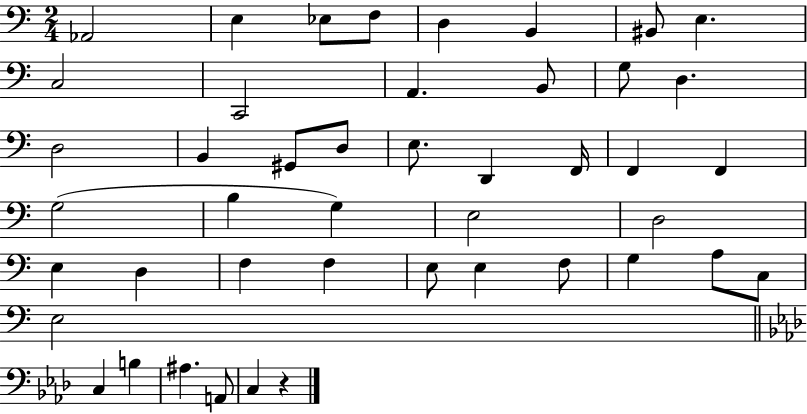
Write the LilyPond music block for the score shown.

{
  \clef bass
  \numericTimeSignature
  \time 2/4
  \key c \major
  aes,2 | e4 ees8 f8 | d4 b,4 | bis,8 e4. | \break c2 | c,2 | a,4. b,8 | g8 d4. | \break d2 | b,4 gis,8 d8 | e8. d,4 f,16 | f,4 f,4 | \break g2( | b4 g4) | e2 | d2 | \break e4 d4 | f4 f4 | e8 e4 f8 | g4 a8 c8 | \break e2 | \bar "||" \break \key f \minor c4 b4 | ais4. a,8 | c4 r4 | \bar "|."
}